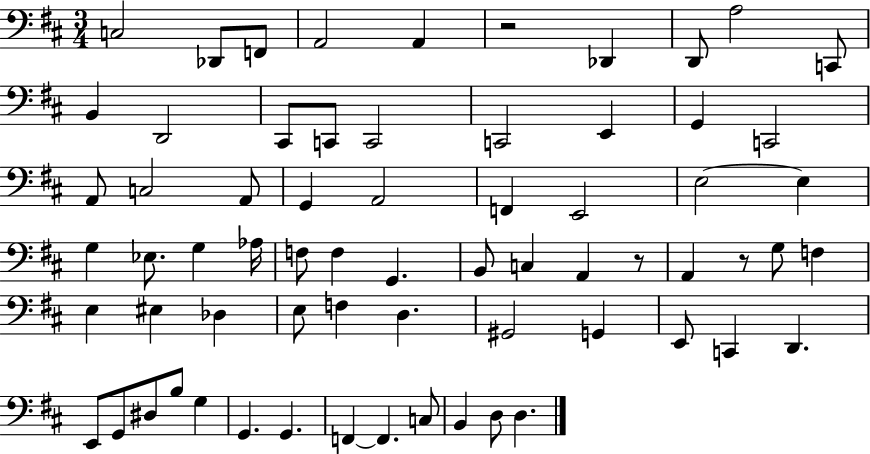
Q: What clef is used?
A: bass